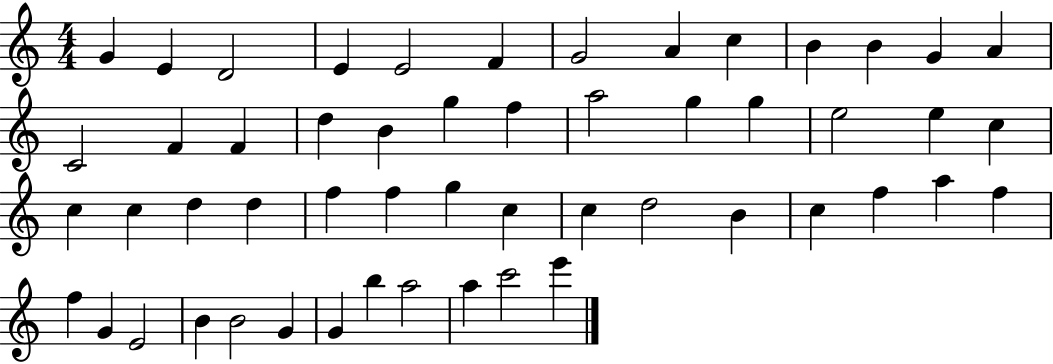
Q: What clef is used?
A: treble